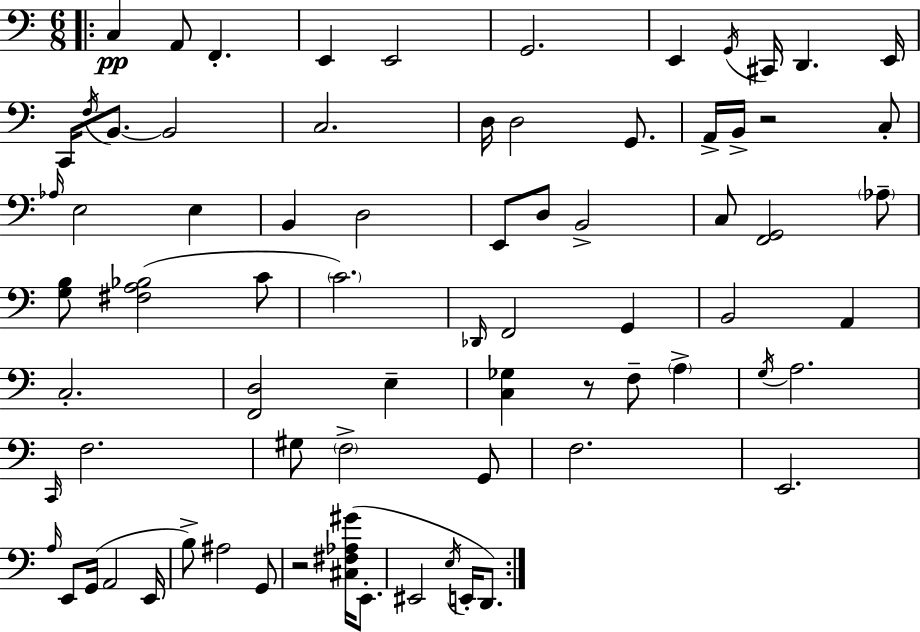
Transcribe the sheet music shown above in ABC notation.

X:1
T:
M:6/8
L:1/8
K:Am clef=bass
|: !pp!C,2 A,, .F,,3 | E,,2 E,,4 | G,,6 | E,,2 {/G,,/2} ^C,,/2 D,,3 E,,/2 |
C,,/2 {/F,/2} B,,3/2- B,,4 | C,6 | D,/2 D,4 G,,3/2 | !accent!A,,/2 !accent!B,,/2 z4 .C, |
{_A,/2} E,4 E,2 | B,,2 D,4 | E,, D, !accent!B,,4 | C, [F,,G,,]4 !tenuto!_A, |
[G,B,] ([^F,A,_B,]4 C | C6) | {_D,,/2} F,,4 G,,2 | B,,4 A,,2 |
.C,6 | [F,,D,]4 !tenuto!E,2 | [C,_G,]2 z !tenuto!F, !accent!A,2 | {/G,/2} A,6 |
{C,,/2} F,6 | ^G, !accent!F,4 =G,, | F,6 | E,,6 |
{A,/2} E,, (G,,/2 A,,4 E,,/2 | !accent!B,) ^A,4 G,, | z4 ([^C,^F,_A,^G]/2 .E,,3/2 | ^E,,4 {/=E,/2} .=E,,/2 D,,3/2) :|